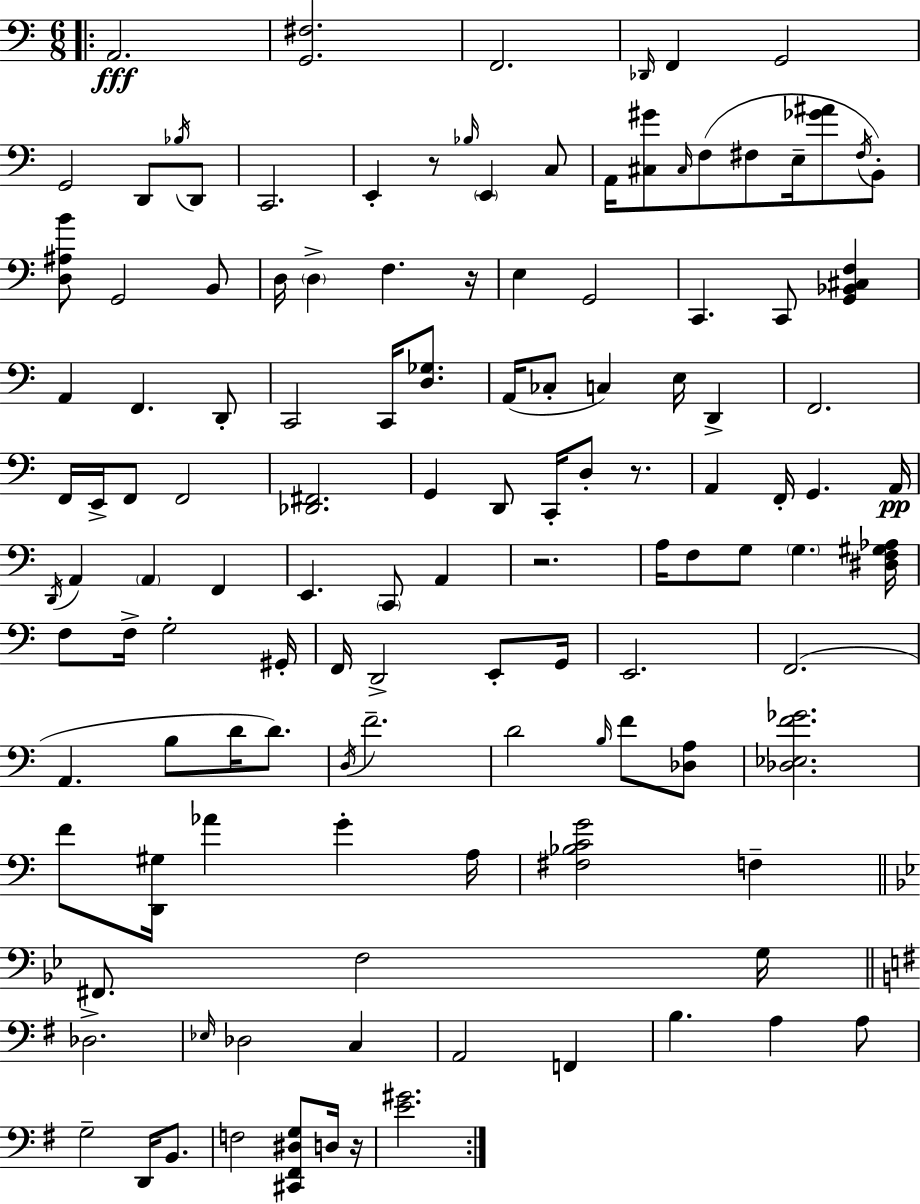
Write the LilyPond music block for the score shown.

{
  \clef bass
  \numericTimeSignature
  \time 6/8
  \key c \major
  \repeat volta 2 { \bar ".|:" a,2.\fff | <g, fis>2. | f,2. | \grace { des,16 } f,4 g,2 | \break g,2 d,8 \acciaccatura { bes16 } d,8 | c,2. | e,4-. r8 \grace { bes16 } \parenthesize e,4 c8 | a,16 <cis gis'>8 \grace { cis16 } f8( fis8 e16-- <ges' ais'>8 \acciaccatura { fis16 }) b,8-. | \break <d ais b'>8 g,2 b,8 | d16 \parenthesize d4-> f4. r16 | e4 g,2 | c,4. c,8 <g, bes, cis f>4 | \break a,4 f,4. d,8-. | c,2 c,16 <d ges>8. | a,16( ces8-. c4) e16 d,4-> | f,2. | \break f,16 e,16-> f,8 f,2 | <des, fis,>2. | g,4 d,8 c,16-. d8-. r8. | a,4 f,16-. g,4. a,16\pp | \break \acciaccatura { d,16 } a,4 \parenthesize a,4 f,4 | e,4. \parenthesize c,8 a,4 | r2. | a16 f8 g8 \parenthesize g4. <dis f gis aes>16 | \break f8 f16-> g2-. gis,16-. | f,16 d,2-> e,8-. g,16 | e,2. | f,2.( | \break a,4. b8 d'16 d'8.) | \acciaccatura { d16 } f'2.-- | d'2 \grace { b16 } f'8 <des a>8 | <des ees f' ges'>2. | \break f'8 <d, gis>16 aes'4 g'4-. a16 | <fis bes c' g'>2 f4-- | \bar "||" \break \key bes \major fis,8. f2 g16 | \bar "||" \break \key e \minor des2.-> | \grace { ees16 } des2 c4 | a,2 f,4 | b4. a4 a8 | \break g2-- d,16 b,8. | f2 <cis, fis, dis g>8 d16 r16 | <e' gis'>2. | }
}